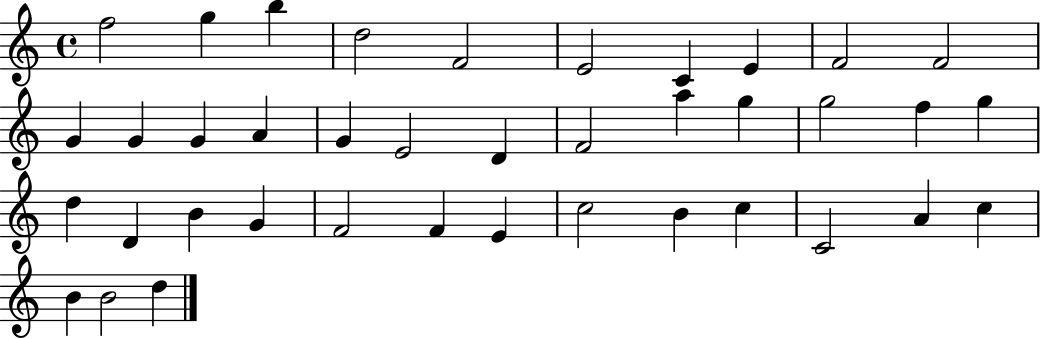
X:1
T:
M:C
L:1/8
K:C
f4 g2 b2 | d4 F4 | E4 C2 E2 | F4 F4 |
G2 G2 G2 A2 | G2 E4 D2 | F4 a2 g2 | g4 f2 g2 |
d2 D2 B2 G2 | F4 F2 E2 | c4 B2 c2 | C4 A2 c2 |
B2 B4 d2 |]